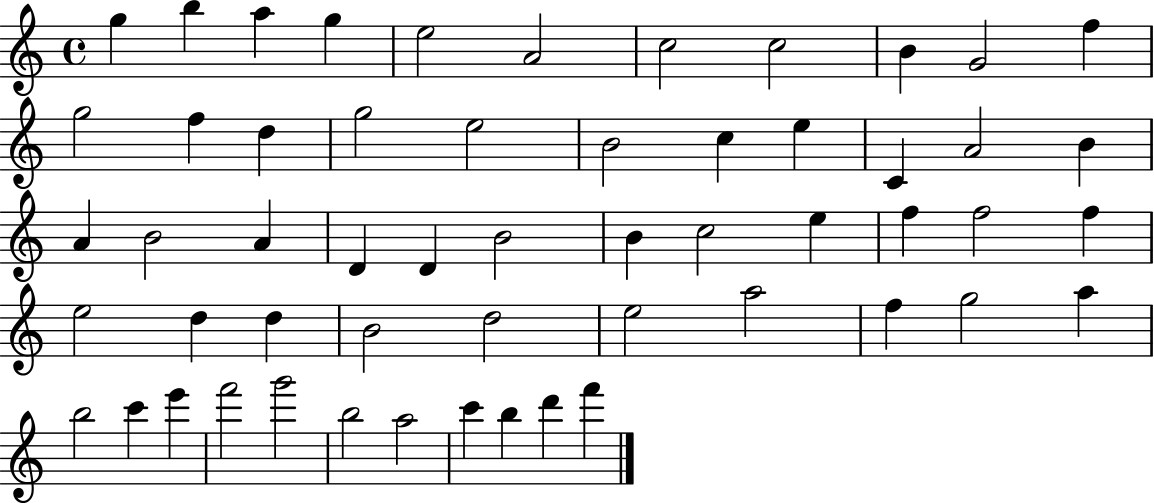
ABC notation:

X:1
T:
M:C
L:1/8
K:C
g2 b2 a2 g2 | e4 A4 | c4 c4 | B2 G4 f2 |
g4 f2 d2 | g4 e4 | B4 c2 e2 | C2 A4 B2 |
A2 B4 A2 | D2 D2 B4 | B2 c4 e2 | f2 f4 f2 |
e4 d2 d2 | B4 d4 | e4 a4 | f2 g4 a2 |
b4 c'2 e'2 | f'4 g'4 | b4 a4 | c'2 b2 d'2 f'2 |]